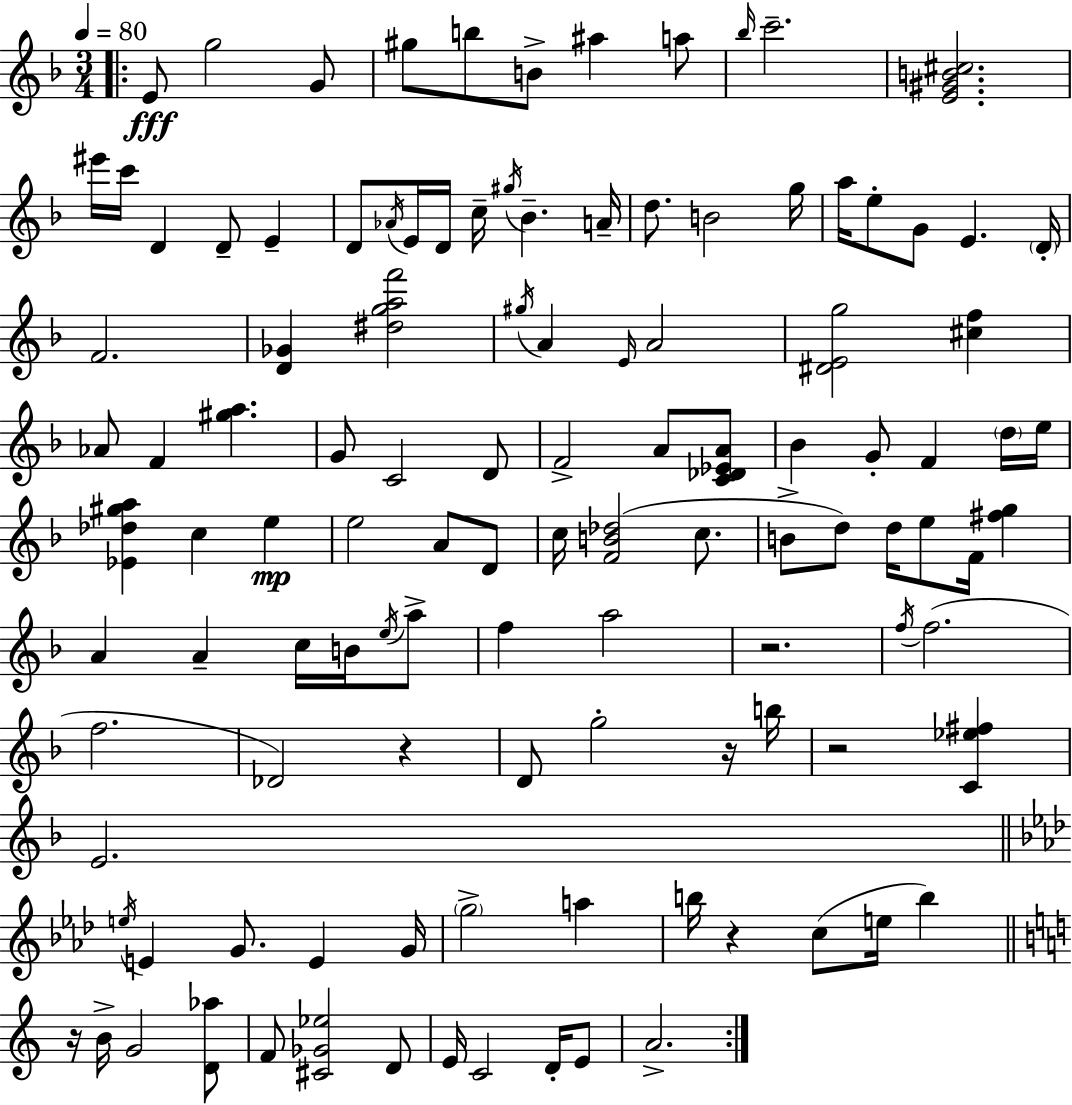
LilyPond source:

{
  \clef treble
  \numericTimeSignature
  \time 3/4
  \key d \minor
  \tempo 4 = 80
  \repeat volta 2 { \bar ".|:" e'8\fff g''2 g'8 | gis''8 b''8 b'8-> ais''4 a''8 | \grace { bes''16 } c'''2.-- | <e' gis' b' cis''>2. | \break eis'''16 c'''16 d'4 d'8-- e'4-- | d'8 \acciaccatura { aes'16 } e'16 d'16 c''16-- \acciaccatura { gis''16 } bes'4.-- a'16-- | d''8. b'2 g''16 | a''16 e''8-. g'8 e'4. \parenthesize d'16-. | \break f'2. | <d' ges'>4 <dis'' g'' a'' f'''>2 | \acciaccatura { gis''16 } a'4 \grace { e'16 } a'2 | <dis' e' g''>2 <cis'' f''>4 | \break aes'8 f'4 <gis'' a''>4. | g'8 c'2 d'8 | f'2-> a'8 <c' des' ees' a'>8 | bes'4 g'8-. f'4 \parenthesize d''16 e''16 | \break <ees' des'' gis'' a''>4 c''4 e''4\mp | e''2 a'8 d'8 | c''16 <f' b' des''>2( c''8. | b'8-> d''8) d''16 e''8 f'16 <fis'' g''>4 | \break a'4 a'4-- c''16 b'16 \acciaccatura { e''16 } a''8-> | f''4 a''2 | r2. | \acciaccatura { f''16 } f''2.( | \break f''2. | des'2) r4 | d'8 g''2-. r16 b''16 | r2 <c' ees'' fis''>4 | \break e'2. | \bar "||" \break \key aes \major \acciaccatura { e''16 } e'4 g'8. e'4 g'16 | \parenthesize g''2-> a''4 | b''16 r4 c''8( e''16 b''4) | \bar "||" \break \key c \major r16 b'16-> g'2 <d' aes''>8 | f'8 <cis' ges' ees''>2 d'8 | e'16 c'2 d'16-. e'8 | a'2.-> | \break }
}